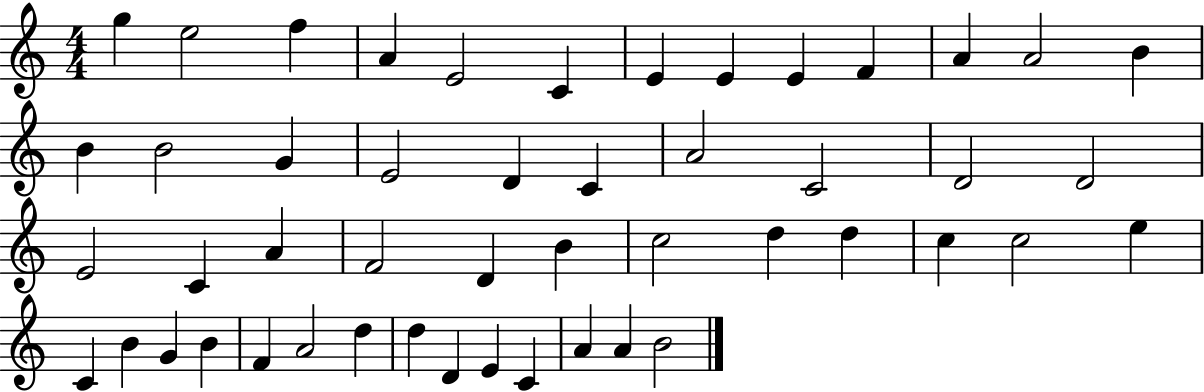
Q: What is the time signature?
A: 4/4